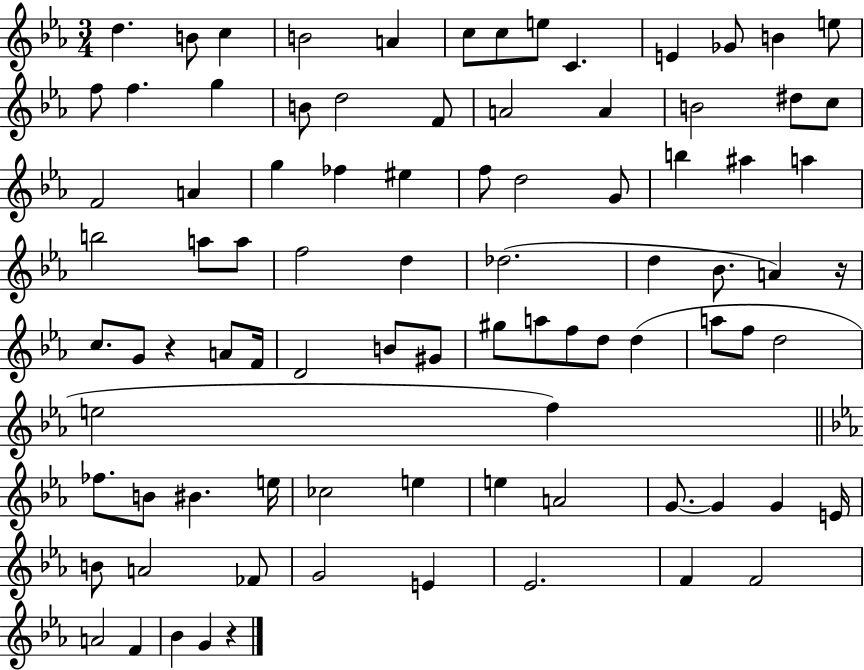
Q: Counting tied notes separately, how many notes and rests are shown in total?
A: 88